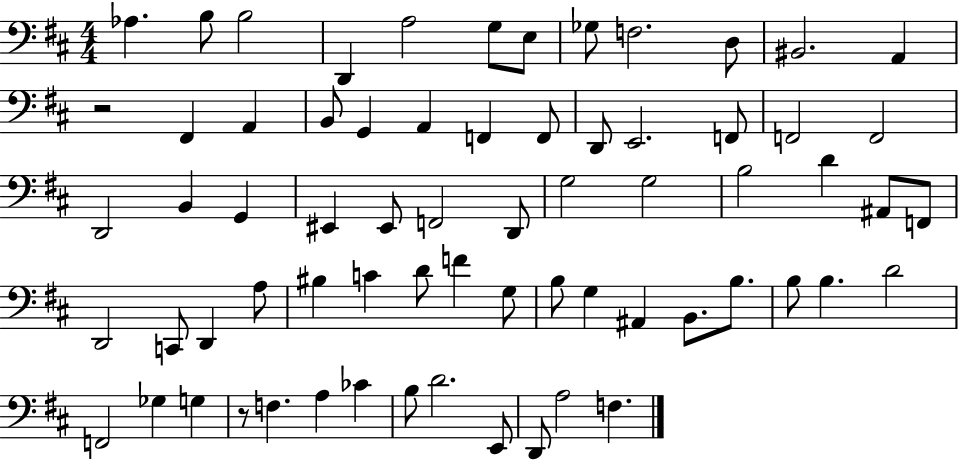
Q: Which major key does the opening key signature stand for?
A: D major